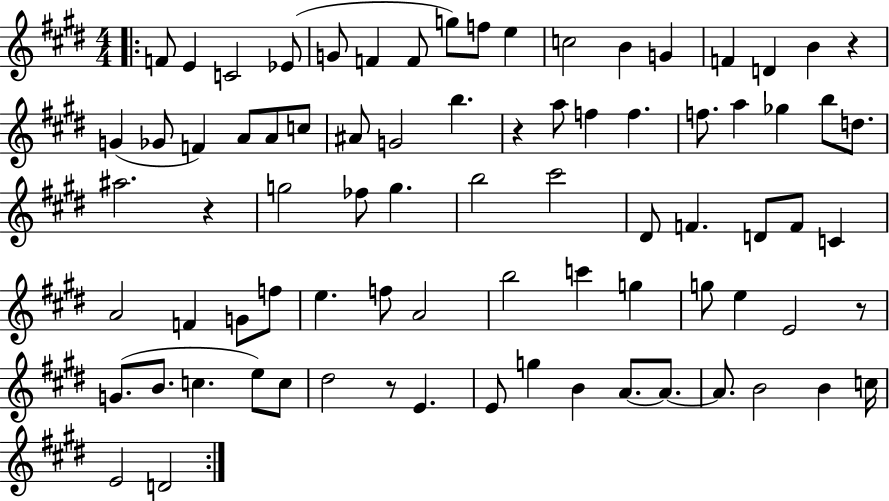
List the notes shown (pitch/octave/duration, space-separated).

F4/e E4/q C4/h Eb4/e G4/e F4/q F4/e G5/e F5/e E5/q C5/h B4/q G4/q F4/q D4/q B4/q R/q G4/q Gb4/e F4/q A4/e A4/e C5/e A#4/e G4/h B5/q. R/q A5/e F5/q F5/q. F5/e. A5/q Gb5/q B5/e D5/e. A#5/h. R/q G5/h Fb5/e G5/q. B5/h C#6/h D#4/e F4/q. D4/e F4/e C4/q A4/h F4/q G4/e F5/e E5/q. F5/e A4/h B5/h C6/q G5/q G5/e E5/q E4/h R/e G4/e. B4/e. C5/q. E5/e C5/e D#5/h R/e E4/q. E4/e G5/q B4/q A4/e. A4/e. A4/e. B4/h B4/q C5/s E4/h D4/h